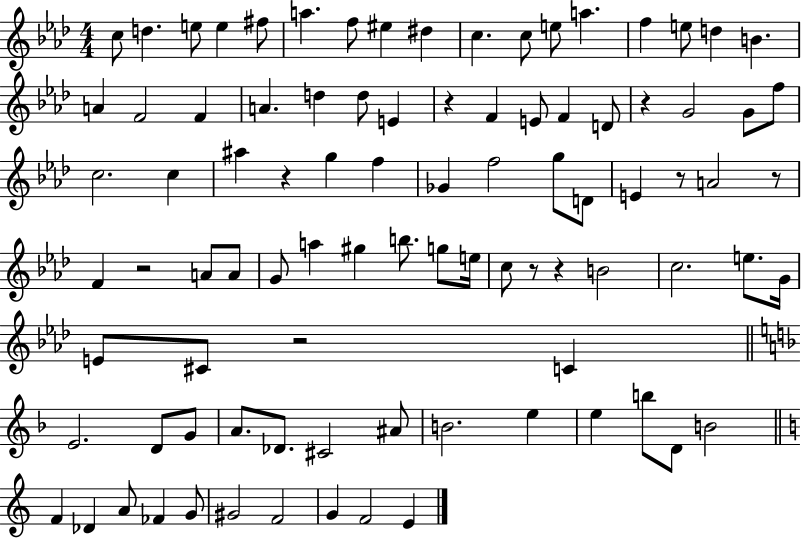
{
  \clef treble
  \numericTimeSignature
  \time 4/4
  \key aes \major
  c''8 d''4. e''8 e''4 fis''8 | a''4. f''8 eis''4 dis''4 | c''4. c''8 e''8 a''4. | f''4 e''8 d''4 b'4. | \break a'4 f'2 f'4 | a'4. d''4 d''8 e'4 | r4 f'4 e'8 f'4 d'8 | r4 g'2 g'8 f''8 | \break c''2. c''4 | ais''4 r4 g''4 f''4 | ges'4 f''2 g''8 d'8 | e'4 r8 a'2 r8 | \break f'4 r2 a'8 a'8 | g'8 a''4 gis''4 b''8. g''8 e''16 | c''8 r8 r4 b'2 | c''2. e''8. g'16 | \break e'8 cis'8 r2 c'4 | \bar "||" \break \key f \major e'2. d'8 g'8 | a'8. des'8. cis'2 ais'8 | b'2. e''4 | e''4 b''8 d'8 b'2 | \break \bar "||" \break \key c \major f'4 des'4 a'8 fes'4 g'8 | gis'2 f'2 | g'4 f'2 e'4 | \bar "|."
}